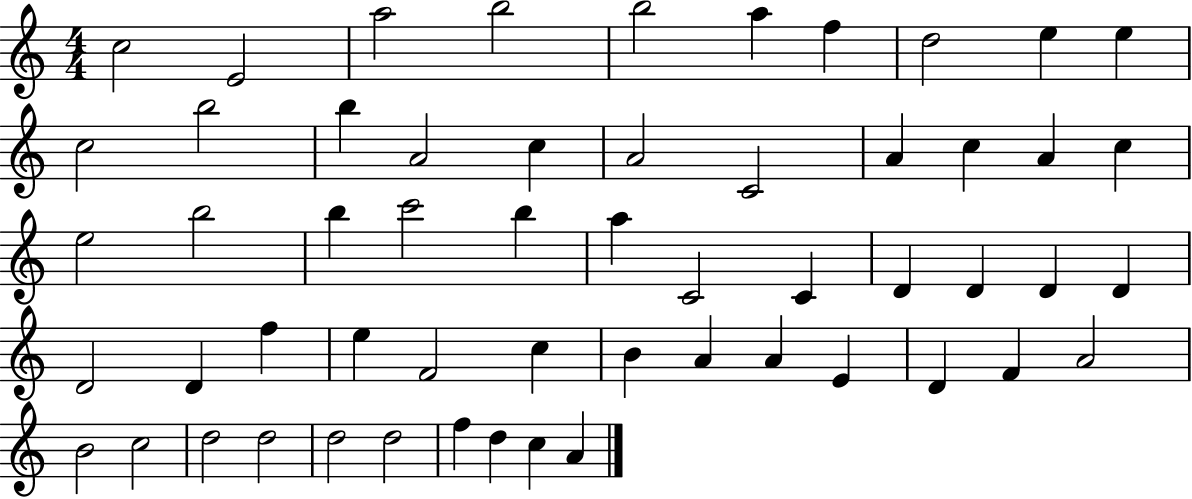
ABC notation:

X:1
T:
M:4/4
L:1/8
K:C
c4 E4 | a4 b4 | b4 a2 f2 | d4 e2 e2 |
c4 b4 | b2 A4 c2 | A4 C4 | A2 c2 A2 c2 |
e4 b4 | b2 c'4 b2 | a2 C4 C2 | D2 D2 D2 D2 |
D4 D2 f2 | e2 F4 c2 | B2 A2 A2 E2 | D2 F2 A4 |
B4 c4 | d4 d4 | d4 d4 | f2 d2 c2 A2 |]